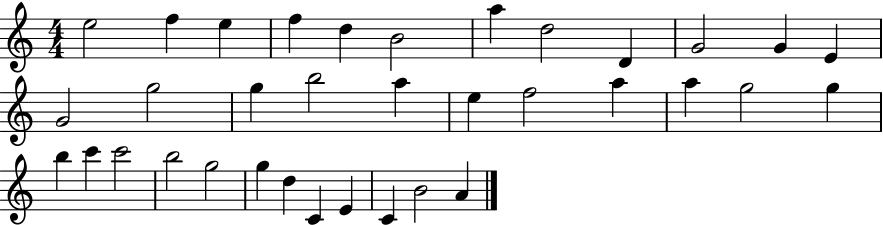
E5/h F5/q E5/q F5/q D5/q B4/h A5/q D5/h D4/q G4/h G4/q E4/q G4/h G5/h G5/q B5/h A5/q E5/q F5/h A5/q A5/q G5/h G5/q B5/q C6/q C6/h B5/h G5/h G5/q D5/q C4/q E4/q C4/q B4/h A4/q